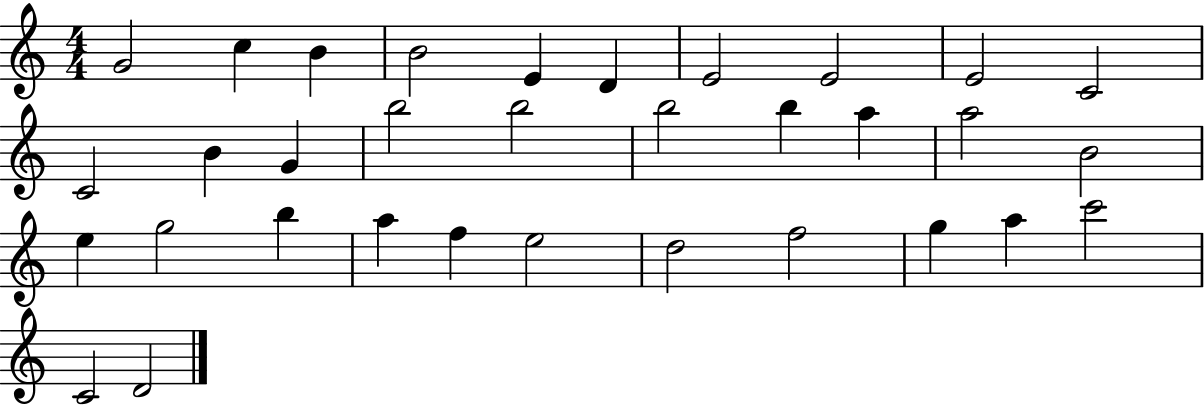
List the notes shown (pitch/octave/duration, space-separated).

G4/h C5/q B4/q B4/h E4/q D4/q E4/h E4/h E4/h C4/h C4/h B4/q G4/q B5/h B5/h B5/h B5/q A5/q A5/h B4/h E5/q G5/h B5/q A5/q F5/q E5/h D5/h F5/h G5/q A5/q C6/h C4/h D4/h